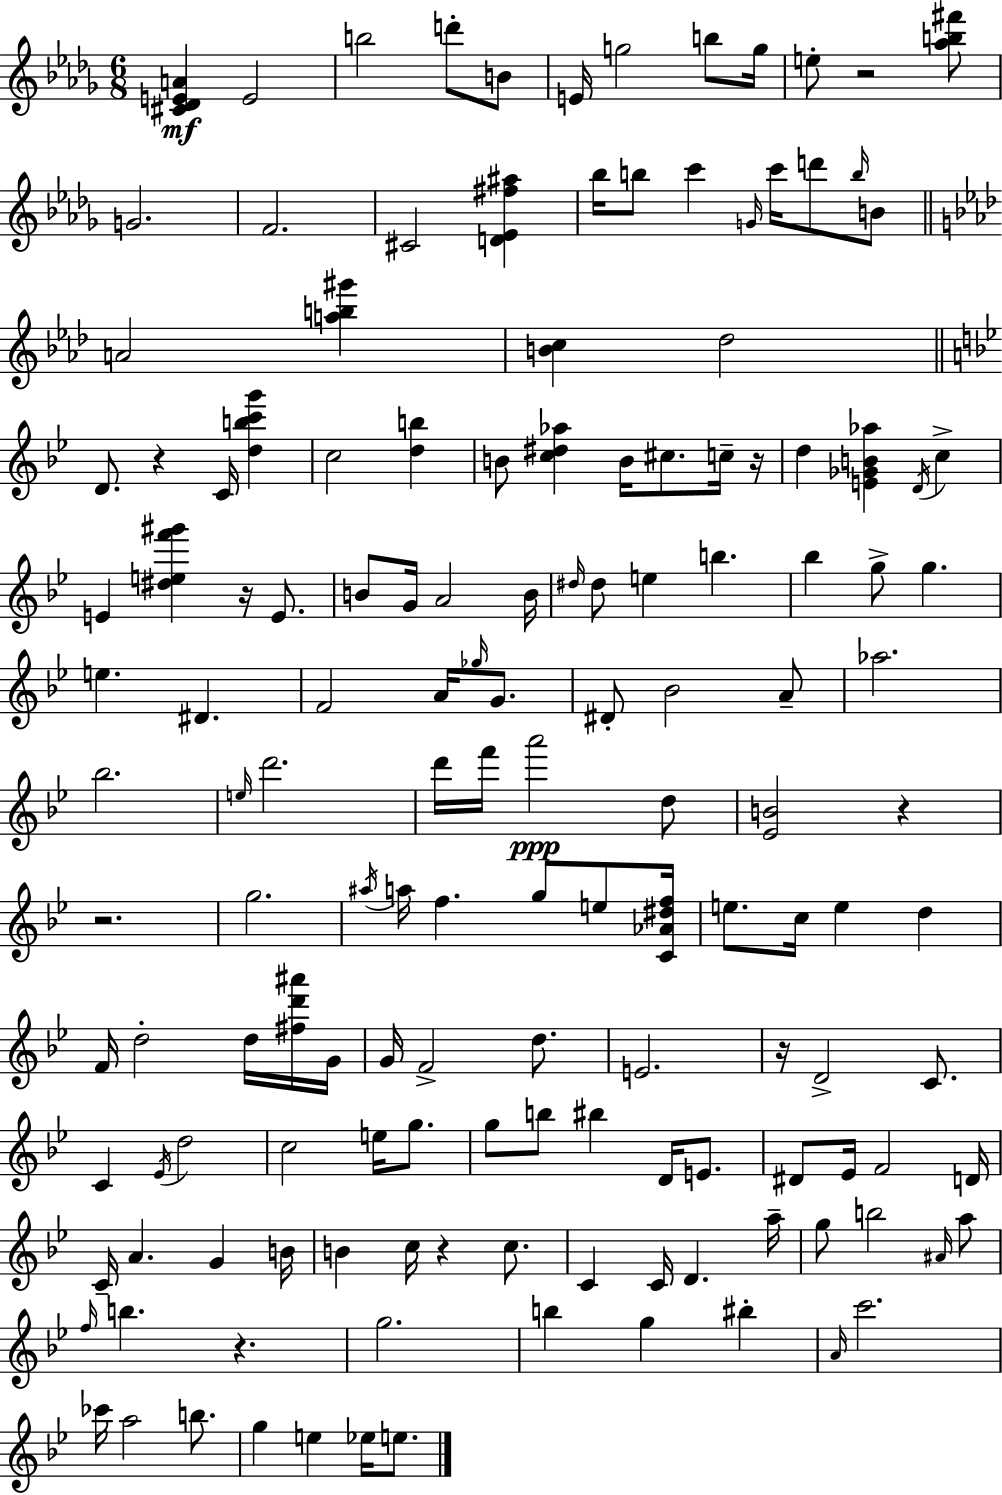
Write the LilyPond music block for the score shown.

{
  \clef treble
  \numericTimeSignature
  \time 6/8
  \key bes \minor
  <cis' des' e' a'>4\mf e'2 | b''2 d'''8-. b'8 | e'16 g''2 b''8 g''16 | e''8-. r2 <aes'' b'' fis'''>8 | \break g'2. | f'2. | cis'2 <d' ees' fis'' ais''>4 | bes''16 b''8 c'''4 \grace { g'16 } c'''16 d'''8 \grace { b''16 } b'8 | \break \bar "||" \break \key f \minor a'2 <a'' b'' gis'''>4 | <b' c''>4 des''2 | \bar "||" \break \key bes \major d'8. r4 c'16 <d'' b'' c''' g'''>4 | c''2 <d'' b''>4 | b'8 <c'' dis'' aes''>4 b'16 cis''8. c''16-- r16 | d''4 <e' ges' b' aes''>4 \acciaccatura { d'16 } c''4-> | \break e'4 <dis'' e'' f''' gis'''>4 r16 e'8. | b'8 g'16 a'2 b'16 | \grace { dis''16 } dis''8 e''4 b''4. | bes''4 g''8-> g''4. | \break e''4. dis'4. | f'2 a'16 \grace { ges''16 } g'8. | dis'8-. bes'2 a'8-- | aes''2. | \break bes''2. | \grace { e''16 } d'''2. | d'''16 f'''16 a'''2\ppp d''8 | <ees' b'>2 r4 | \break r2. | g''2. | \acciaccatura { ais''16 } a''16 f''4. g''8 e''8 <c' aes' dis'' f''>16 | e''8. c''16 e''4 d''4 | \break f'16 d''2-. d''16 <fis'' d''' ais'''>16 g'16 | g'16 f'2-> d''8. | e'2. | r16 d'2-> c'8. | \break c'4 \acciaccatura { ees'16 } d''2 | c''2 e''16 g''8. | g''8 b''8 bis''4 d'16 e'8. | dis'8 ees'16 f'2 d'16 | \break c'16-- a'4. g'4 b'16 | b'4 c''16 r4 c''8. | c'4 c'16 d'4. a''16-- | g''8 b''2 \grace { ais'16 } a''8 | \break \grace { f''16 } b''4. r4. | g''2. | b''4 g''4 bis''4-. | \grace { a'16 } c'''2. | \break ces'''16 a''2 b''8. | g''4 e''4 ees''16 e''8. | \bar "|."
}